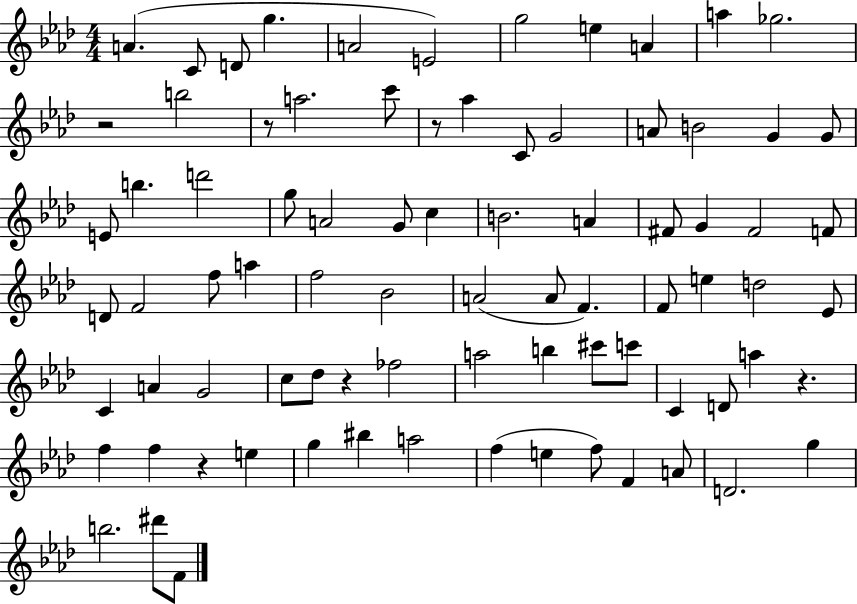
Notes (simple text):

A4/q. C4/e D4/e G5/q. A4/h E4/h G5/h E5/q A4/q A5/q Gb5/h. R/h B5/h R/e A5/h. C6/e R/e Ab5/q C4/e G4/h A4/e B4/h G4/q G4/e E4/e B5/q. D6/h G5/e A4/h G4/e C5/q B4/h. A4/q F#4/e G4/q F#4/h F4/e D4/e F4/h F5/e A5/q F5/h Bb4/h A4/h A4/e F4/q. F4/e E5/q D5/h Eb4/e C4/q A4/q G4/h C5/e Db5/e R/q Fb5/h A5/h B5/q C#6/e C6/e C4/q D4/e A5/q R/q. F5/q F5/q R/q E5/q G5/q B#5/q A5/h F5/q E5/q F5/e F4/q A4/e D4/h. G5/q B5/h. D#6/e F4/e